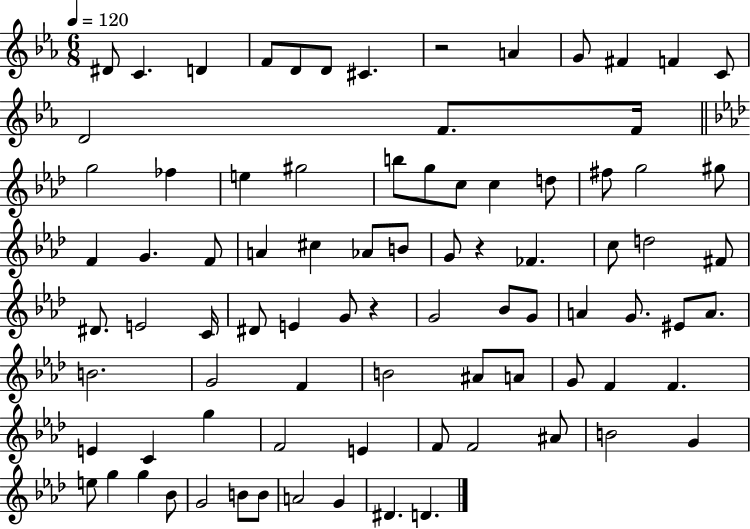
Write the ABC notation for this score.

X:1
T:
M:6/8
L:1/8
Q:1/4=120
K:Eb
^D C3 =D2 | F D D ^C3 | z4 =A2 | G ^F2 =F2 C |
D4 F3/2 F/2 ||
K:Ab
g4 _f2 | =e2 ^g4 | =b g c c2 =d | ^f g4 ^g |
F2 G3 F | =A2 ^c2 _A =B | G z2 _F3 | c =d4 ^F |
^D3/2 =E4 C/2 | ^D =E2 G z2 | G4 B G | =A2 G3/2 ^E =A3/2 |
=B6 | G4 F2 | =B4 ^A =A | G F2 F3 |
=E2 C2 g2 | F4 =E2 | F F4 ^A | =B4 G2 |
=e g2 g2 B | G4 =B =B | =A4 G2 | ^D3 =D3 |]